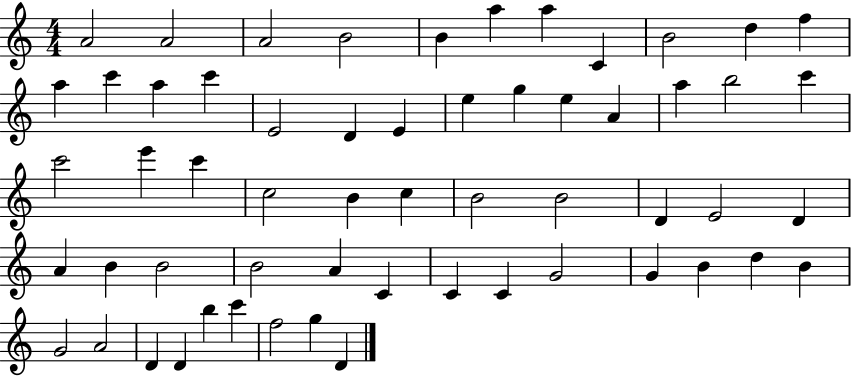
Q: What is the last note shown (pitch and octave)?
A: D4